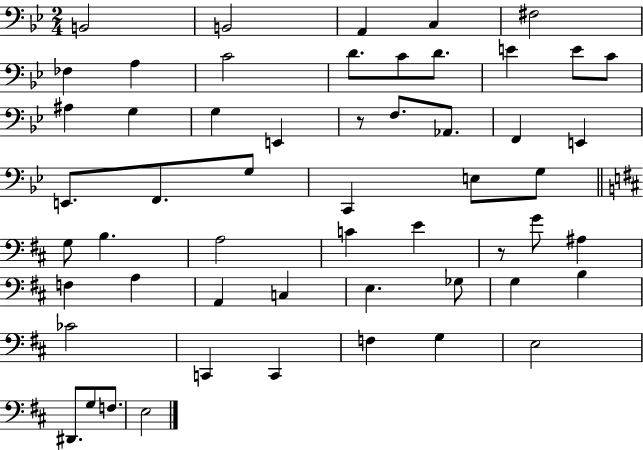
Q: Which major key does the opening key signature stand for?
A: Bb major